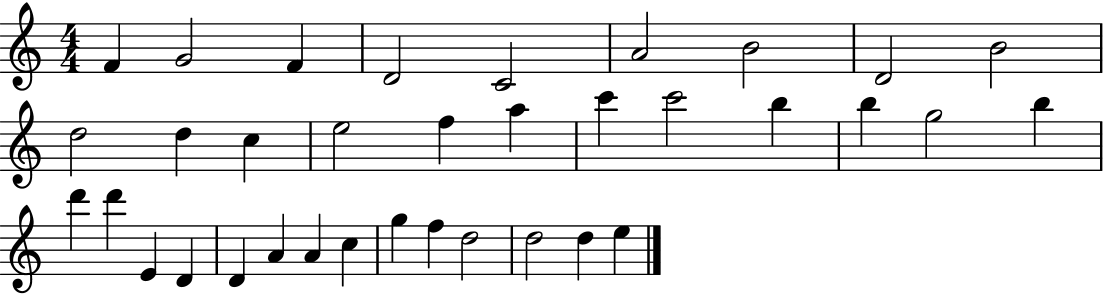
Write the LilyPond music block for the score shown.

{
  \clef treble
  \numericTimeSignature
  \time 4/4
  \key c \major
  f'4 g'2 f'4 | d'2 c'2 | a'2 b'2 | d'2 b'2 | \break d''2 d''4 c''4 | e''2 f''4 a''4 | c'''4 c'''2 b''4 | b''4 g''2 b''4 | \break d'''4 d'''4 e'4 d'4 | d'4 a'4 a'4 c''4 | g''4 f''4 d''2 | d''2 d''4 e''4 | \break \bar "|."
}